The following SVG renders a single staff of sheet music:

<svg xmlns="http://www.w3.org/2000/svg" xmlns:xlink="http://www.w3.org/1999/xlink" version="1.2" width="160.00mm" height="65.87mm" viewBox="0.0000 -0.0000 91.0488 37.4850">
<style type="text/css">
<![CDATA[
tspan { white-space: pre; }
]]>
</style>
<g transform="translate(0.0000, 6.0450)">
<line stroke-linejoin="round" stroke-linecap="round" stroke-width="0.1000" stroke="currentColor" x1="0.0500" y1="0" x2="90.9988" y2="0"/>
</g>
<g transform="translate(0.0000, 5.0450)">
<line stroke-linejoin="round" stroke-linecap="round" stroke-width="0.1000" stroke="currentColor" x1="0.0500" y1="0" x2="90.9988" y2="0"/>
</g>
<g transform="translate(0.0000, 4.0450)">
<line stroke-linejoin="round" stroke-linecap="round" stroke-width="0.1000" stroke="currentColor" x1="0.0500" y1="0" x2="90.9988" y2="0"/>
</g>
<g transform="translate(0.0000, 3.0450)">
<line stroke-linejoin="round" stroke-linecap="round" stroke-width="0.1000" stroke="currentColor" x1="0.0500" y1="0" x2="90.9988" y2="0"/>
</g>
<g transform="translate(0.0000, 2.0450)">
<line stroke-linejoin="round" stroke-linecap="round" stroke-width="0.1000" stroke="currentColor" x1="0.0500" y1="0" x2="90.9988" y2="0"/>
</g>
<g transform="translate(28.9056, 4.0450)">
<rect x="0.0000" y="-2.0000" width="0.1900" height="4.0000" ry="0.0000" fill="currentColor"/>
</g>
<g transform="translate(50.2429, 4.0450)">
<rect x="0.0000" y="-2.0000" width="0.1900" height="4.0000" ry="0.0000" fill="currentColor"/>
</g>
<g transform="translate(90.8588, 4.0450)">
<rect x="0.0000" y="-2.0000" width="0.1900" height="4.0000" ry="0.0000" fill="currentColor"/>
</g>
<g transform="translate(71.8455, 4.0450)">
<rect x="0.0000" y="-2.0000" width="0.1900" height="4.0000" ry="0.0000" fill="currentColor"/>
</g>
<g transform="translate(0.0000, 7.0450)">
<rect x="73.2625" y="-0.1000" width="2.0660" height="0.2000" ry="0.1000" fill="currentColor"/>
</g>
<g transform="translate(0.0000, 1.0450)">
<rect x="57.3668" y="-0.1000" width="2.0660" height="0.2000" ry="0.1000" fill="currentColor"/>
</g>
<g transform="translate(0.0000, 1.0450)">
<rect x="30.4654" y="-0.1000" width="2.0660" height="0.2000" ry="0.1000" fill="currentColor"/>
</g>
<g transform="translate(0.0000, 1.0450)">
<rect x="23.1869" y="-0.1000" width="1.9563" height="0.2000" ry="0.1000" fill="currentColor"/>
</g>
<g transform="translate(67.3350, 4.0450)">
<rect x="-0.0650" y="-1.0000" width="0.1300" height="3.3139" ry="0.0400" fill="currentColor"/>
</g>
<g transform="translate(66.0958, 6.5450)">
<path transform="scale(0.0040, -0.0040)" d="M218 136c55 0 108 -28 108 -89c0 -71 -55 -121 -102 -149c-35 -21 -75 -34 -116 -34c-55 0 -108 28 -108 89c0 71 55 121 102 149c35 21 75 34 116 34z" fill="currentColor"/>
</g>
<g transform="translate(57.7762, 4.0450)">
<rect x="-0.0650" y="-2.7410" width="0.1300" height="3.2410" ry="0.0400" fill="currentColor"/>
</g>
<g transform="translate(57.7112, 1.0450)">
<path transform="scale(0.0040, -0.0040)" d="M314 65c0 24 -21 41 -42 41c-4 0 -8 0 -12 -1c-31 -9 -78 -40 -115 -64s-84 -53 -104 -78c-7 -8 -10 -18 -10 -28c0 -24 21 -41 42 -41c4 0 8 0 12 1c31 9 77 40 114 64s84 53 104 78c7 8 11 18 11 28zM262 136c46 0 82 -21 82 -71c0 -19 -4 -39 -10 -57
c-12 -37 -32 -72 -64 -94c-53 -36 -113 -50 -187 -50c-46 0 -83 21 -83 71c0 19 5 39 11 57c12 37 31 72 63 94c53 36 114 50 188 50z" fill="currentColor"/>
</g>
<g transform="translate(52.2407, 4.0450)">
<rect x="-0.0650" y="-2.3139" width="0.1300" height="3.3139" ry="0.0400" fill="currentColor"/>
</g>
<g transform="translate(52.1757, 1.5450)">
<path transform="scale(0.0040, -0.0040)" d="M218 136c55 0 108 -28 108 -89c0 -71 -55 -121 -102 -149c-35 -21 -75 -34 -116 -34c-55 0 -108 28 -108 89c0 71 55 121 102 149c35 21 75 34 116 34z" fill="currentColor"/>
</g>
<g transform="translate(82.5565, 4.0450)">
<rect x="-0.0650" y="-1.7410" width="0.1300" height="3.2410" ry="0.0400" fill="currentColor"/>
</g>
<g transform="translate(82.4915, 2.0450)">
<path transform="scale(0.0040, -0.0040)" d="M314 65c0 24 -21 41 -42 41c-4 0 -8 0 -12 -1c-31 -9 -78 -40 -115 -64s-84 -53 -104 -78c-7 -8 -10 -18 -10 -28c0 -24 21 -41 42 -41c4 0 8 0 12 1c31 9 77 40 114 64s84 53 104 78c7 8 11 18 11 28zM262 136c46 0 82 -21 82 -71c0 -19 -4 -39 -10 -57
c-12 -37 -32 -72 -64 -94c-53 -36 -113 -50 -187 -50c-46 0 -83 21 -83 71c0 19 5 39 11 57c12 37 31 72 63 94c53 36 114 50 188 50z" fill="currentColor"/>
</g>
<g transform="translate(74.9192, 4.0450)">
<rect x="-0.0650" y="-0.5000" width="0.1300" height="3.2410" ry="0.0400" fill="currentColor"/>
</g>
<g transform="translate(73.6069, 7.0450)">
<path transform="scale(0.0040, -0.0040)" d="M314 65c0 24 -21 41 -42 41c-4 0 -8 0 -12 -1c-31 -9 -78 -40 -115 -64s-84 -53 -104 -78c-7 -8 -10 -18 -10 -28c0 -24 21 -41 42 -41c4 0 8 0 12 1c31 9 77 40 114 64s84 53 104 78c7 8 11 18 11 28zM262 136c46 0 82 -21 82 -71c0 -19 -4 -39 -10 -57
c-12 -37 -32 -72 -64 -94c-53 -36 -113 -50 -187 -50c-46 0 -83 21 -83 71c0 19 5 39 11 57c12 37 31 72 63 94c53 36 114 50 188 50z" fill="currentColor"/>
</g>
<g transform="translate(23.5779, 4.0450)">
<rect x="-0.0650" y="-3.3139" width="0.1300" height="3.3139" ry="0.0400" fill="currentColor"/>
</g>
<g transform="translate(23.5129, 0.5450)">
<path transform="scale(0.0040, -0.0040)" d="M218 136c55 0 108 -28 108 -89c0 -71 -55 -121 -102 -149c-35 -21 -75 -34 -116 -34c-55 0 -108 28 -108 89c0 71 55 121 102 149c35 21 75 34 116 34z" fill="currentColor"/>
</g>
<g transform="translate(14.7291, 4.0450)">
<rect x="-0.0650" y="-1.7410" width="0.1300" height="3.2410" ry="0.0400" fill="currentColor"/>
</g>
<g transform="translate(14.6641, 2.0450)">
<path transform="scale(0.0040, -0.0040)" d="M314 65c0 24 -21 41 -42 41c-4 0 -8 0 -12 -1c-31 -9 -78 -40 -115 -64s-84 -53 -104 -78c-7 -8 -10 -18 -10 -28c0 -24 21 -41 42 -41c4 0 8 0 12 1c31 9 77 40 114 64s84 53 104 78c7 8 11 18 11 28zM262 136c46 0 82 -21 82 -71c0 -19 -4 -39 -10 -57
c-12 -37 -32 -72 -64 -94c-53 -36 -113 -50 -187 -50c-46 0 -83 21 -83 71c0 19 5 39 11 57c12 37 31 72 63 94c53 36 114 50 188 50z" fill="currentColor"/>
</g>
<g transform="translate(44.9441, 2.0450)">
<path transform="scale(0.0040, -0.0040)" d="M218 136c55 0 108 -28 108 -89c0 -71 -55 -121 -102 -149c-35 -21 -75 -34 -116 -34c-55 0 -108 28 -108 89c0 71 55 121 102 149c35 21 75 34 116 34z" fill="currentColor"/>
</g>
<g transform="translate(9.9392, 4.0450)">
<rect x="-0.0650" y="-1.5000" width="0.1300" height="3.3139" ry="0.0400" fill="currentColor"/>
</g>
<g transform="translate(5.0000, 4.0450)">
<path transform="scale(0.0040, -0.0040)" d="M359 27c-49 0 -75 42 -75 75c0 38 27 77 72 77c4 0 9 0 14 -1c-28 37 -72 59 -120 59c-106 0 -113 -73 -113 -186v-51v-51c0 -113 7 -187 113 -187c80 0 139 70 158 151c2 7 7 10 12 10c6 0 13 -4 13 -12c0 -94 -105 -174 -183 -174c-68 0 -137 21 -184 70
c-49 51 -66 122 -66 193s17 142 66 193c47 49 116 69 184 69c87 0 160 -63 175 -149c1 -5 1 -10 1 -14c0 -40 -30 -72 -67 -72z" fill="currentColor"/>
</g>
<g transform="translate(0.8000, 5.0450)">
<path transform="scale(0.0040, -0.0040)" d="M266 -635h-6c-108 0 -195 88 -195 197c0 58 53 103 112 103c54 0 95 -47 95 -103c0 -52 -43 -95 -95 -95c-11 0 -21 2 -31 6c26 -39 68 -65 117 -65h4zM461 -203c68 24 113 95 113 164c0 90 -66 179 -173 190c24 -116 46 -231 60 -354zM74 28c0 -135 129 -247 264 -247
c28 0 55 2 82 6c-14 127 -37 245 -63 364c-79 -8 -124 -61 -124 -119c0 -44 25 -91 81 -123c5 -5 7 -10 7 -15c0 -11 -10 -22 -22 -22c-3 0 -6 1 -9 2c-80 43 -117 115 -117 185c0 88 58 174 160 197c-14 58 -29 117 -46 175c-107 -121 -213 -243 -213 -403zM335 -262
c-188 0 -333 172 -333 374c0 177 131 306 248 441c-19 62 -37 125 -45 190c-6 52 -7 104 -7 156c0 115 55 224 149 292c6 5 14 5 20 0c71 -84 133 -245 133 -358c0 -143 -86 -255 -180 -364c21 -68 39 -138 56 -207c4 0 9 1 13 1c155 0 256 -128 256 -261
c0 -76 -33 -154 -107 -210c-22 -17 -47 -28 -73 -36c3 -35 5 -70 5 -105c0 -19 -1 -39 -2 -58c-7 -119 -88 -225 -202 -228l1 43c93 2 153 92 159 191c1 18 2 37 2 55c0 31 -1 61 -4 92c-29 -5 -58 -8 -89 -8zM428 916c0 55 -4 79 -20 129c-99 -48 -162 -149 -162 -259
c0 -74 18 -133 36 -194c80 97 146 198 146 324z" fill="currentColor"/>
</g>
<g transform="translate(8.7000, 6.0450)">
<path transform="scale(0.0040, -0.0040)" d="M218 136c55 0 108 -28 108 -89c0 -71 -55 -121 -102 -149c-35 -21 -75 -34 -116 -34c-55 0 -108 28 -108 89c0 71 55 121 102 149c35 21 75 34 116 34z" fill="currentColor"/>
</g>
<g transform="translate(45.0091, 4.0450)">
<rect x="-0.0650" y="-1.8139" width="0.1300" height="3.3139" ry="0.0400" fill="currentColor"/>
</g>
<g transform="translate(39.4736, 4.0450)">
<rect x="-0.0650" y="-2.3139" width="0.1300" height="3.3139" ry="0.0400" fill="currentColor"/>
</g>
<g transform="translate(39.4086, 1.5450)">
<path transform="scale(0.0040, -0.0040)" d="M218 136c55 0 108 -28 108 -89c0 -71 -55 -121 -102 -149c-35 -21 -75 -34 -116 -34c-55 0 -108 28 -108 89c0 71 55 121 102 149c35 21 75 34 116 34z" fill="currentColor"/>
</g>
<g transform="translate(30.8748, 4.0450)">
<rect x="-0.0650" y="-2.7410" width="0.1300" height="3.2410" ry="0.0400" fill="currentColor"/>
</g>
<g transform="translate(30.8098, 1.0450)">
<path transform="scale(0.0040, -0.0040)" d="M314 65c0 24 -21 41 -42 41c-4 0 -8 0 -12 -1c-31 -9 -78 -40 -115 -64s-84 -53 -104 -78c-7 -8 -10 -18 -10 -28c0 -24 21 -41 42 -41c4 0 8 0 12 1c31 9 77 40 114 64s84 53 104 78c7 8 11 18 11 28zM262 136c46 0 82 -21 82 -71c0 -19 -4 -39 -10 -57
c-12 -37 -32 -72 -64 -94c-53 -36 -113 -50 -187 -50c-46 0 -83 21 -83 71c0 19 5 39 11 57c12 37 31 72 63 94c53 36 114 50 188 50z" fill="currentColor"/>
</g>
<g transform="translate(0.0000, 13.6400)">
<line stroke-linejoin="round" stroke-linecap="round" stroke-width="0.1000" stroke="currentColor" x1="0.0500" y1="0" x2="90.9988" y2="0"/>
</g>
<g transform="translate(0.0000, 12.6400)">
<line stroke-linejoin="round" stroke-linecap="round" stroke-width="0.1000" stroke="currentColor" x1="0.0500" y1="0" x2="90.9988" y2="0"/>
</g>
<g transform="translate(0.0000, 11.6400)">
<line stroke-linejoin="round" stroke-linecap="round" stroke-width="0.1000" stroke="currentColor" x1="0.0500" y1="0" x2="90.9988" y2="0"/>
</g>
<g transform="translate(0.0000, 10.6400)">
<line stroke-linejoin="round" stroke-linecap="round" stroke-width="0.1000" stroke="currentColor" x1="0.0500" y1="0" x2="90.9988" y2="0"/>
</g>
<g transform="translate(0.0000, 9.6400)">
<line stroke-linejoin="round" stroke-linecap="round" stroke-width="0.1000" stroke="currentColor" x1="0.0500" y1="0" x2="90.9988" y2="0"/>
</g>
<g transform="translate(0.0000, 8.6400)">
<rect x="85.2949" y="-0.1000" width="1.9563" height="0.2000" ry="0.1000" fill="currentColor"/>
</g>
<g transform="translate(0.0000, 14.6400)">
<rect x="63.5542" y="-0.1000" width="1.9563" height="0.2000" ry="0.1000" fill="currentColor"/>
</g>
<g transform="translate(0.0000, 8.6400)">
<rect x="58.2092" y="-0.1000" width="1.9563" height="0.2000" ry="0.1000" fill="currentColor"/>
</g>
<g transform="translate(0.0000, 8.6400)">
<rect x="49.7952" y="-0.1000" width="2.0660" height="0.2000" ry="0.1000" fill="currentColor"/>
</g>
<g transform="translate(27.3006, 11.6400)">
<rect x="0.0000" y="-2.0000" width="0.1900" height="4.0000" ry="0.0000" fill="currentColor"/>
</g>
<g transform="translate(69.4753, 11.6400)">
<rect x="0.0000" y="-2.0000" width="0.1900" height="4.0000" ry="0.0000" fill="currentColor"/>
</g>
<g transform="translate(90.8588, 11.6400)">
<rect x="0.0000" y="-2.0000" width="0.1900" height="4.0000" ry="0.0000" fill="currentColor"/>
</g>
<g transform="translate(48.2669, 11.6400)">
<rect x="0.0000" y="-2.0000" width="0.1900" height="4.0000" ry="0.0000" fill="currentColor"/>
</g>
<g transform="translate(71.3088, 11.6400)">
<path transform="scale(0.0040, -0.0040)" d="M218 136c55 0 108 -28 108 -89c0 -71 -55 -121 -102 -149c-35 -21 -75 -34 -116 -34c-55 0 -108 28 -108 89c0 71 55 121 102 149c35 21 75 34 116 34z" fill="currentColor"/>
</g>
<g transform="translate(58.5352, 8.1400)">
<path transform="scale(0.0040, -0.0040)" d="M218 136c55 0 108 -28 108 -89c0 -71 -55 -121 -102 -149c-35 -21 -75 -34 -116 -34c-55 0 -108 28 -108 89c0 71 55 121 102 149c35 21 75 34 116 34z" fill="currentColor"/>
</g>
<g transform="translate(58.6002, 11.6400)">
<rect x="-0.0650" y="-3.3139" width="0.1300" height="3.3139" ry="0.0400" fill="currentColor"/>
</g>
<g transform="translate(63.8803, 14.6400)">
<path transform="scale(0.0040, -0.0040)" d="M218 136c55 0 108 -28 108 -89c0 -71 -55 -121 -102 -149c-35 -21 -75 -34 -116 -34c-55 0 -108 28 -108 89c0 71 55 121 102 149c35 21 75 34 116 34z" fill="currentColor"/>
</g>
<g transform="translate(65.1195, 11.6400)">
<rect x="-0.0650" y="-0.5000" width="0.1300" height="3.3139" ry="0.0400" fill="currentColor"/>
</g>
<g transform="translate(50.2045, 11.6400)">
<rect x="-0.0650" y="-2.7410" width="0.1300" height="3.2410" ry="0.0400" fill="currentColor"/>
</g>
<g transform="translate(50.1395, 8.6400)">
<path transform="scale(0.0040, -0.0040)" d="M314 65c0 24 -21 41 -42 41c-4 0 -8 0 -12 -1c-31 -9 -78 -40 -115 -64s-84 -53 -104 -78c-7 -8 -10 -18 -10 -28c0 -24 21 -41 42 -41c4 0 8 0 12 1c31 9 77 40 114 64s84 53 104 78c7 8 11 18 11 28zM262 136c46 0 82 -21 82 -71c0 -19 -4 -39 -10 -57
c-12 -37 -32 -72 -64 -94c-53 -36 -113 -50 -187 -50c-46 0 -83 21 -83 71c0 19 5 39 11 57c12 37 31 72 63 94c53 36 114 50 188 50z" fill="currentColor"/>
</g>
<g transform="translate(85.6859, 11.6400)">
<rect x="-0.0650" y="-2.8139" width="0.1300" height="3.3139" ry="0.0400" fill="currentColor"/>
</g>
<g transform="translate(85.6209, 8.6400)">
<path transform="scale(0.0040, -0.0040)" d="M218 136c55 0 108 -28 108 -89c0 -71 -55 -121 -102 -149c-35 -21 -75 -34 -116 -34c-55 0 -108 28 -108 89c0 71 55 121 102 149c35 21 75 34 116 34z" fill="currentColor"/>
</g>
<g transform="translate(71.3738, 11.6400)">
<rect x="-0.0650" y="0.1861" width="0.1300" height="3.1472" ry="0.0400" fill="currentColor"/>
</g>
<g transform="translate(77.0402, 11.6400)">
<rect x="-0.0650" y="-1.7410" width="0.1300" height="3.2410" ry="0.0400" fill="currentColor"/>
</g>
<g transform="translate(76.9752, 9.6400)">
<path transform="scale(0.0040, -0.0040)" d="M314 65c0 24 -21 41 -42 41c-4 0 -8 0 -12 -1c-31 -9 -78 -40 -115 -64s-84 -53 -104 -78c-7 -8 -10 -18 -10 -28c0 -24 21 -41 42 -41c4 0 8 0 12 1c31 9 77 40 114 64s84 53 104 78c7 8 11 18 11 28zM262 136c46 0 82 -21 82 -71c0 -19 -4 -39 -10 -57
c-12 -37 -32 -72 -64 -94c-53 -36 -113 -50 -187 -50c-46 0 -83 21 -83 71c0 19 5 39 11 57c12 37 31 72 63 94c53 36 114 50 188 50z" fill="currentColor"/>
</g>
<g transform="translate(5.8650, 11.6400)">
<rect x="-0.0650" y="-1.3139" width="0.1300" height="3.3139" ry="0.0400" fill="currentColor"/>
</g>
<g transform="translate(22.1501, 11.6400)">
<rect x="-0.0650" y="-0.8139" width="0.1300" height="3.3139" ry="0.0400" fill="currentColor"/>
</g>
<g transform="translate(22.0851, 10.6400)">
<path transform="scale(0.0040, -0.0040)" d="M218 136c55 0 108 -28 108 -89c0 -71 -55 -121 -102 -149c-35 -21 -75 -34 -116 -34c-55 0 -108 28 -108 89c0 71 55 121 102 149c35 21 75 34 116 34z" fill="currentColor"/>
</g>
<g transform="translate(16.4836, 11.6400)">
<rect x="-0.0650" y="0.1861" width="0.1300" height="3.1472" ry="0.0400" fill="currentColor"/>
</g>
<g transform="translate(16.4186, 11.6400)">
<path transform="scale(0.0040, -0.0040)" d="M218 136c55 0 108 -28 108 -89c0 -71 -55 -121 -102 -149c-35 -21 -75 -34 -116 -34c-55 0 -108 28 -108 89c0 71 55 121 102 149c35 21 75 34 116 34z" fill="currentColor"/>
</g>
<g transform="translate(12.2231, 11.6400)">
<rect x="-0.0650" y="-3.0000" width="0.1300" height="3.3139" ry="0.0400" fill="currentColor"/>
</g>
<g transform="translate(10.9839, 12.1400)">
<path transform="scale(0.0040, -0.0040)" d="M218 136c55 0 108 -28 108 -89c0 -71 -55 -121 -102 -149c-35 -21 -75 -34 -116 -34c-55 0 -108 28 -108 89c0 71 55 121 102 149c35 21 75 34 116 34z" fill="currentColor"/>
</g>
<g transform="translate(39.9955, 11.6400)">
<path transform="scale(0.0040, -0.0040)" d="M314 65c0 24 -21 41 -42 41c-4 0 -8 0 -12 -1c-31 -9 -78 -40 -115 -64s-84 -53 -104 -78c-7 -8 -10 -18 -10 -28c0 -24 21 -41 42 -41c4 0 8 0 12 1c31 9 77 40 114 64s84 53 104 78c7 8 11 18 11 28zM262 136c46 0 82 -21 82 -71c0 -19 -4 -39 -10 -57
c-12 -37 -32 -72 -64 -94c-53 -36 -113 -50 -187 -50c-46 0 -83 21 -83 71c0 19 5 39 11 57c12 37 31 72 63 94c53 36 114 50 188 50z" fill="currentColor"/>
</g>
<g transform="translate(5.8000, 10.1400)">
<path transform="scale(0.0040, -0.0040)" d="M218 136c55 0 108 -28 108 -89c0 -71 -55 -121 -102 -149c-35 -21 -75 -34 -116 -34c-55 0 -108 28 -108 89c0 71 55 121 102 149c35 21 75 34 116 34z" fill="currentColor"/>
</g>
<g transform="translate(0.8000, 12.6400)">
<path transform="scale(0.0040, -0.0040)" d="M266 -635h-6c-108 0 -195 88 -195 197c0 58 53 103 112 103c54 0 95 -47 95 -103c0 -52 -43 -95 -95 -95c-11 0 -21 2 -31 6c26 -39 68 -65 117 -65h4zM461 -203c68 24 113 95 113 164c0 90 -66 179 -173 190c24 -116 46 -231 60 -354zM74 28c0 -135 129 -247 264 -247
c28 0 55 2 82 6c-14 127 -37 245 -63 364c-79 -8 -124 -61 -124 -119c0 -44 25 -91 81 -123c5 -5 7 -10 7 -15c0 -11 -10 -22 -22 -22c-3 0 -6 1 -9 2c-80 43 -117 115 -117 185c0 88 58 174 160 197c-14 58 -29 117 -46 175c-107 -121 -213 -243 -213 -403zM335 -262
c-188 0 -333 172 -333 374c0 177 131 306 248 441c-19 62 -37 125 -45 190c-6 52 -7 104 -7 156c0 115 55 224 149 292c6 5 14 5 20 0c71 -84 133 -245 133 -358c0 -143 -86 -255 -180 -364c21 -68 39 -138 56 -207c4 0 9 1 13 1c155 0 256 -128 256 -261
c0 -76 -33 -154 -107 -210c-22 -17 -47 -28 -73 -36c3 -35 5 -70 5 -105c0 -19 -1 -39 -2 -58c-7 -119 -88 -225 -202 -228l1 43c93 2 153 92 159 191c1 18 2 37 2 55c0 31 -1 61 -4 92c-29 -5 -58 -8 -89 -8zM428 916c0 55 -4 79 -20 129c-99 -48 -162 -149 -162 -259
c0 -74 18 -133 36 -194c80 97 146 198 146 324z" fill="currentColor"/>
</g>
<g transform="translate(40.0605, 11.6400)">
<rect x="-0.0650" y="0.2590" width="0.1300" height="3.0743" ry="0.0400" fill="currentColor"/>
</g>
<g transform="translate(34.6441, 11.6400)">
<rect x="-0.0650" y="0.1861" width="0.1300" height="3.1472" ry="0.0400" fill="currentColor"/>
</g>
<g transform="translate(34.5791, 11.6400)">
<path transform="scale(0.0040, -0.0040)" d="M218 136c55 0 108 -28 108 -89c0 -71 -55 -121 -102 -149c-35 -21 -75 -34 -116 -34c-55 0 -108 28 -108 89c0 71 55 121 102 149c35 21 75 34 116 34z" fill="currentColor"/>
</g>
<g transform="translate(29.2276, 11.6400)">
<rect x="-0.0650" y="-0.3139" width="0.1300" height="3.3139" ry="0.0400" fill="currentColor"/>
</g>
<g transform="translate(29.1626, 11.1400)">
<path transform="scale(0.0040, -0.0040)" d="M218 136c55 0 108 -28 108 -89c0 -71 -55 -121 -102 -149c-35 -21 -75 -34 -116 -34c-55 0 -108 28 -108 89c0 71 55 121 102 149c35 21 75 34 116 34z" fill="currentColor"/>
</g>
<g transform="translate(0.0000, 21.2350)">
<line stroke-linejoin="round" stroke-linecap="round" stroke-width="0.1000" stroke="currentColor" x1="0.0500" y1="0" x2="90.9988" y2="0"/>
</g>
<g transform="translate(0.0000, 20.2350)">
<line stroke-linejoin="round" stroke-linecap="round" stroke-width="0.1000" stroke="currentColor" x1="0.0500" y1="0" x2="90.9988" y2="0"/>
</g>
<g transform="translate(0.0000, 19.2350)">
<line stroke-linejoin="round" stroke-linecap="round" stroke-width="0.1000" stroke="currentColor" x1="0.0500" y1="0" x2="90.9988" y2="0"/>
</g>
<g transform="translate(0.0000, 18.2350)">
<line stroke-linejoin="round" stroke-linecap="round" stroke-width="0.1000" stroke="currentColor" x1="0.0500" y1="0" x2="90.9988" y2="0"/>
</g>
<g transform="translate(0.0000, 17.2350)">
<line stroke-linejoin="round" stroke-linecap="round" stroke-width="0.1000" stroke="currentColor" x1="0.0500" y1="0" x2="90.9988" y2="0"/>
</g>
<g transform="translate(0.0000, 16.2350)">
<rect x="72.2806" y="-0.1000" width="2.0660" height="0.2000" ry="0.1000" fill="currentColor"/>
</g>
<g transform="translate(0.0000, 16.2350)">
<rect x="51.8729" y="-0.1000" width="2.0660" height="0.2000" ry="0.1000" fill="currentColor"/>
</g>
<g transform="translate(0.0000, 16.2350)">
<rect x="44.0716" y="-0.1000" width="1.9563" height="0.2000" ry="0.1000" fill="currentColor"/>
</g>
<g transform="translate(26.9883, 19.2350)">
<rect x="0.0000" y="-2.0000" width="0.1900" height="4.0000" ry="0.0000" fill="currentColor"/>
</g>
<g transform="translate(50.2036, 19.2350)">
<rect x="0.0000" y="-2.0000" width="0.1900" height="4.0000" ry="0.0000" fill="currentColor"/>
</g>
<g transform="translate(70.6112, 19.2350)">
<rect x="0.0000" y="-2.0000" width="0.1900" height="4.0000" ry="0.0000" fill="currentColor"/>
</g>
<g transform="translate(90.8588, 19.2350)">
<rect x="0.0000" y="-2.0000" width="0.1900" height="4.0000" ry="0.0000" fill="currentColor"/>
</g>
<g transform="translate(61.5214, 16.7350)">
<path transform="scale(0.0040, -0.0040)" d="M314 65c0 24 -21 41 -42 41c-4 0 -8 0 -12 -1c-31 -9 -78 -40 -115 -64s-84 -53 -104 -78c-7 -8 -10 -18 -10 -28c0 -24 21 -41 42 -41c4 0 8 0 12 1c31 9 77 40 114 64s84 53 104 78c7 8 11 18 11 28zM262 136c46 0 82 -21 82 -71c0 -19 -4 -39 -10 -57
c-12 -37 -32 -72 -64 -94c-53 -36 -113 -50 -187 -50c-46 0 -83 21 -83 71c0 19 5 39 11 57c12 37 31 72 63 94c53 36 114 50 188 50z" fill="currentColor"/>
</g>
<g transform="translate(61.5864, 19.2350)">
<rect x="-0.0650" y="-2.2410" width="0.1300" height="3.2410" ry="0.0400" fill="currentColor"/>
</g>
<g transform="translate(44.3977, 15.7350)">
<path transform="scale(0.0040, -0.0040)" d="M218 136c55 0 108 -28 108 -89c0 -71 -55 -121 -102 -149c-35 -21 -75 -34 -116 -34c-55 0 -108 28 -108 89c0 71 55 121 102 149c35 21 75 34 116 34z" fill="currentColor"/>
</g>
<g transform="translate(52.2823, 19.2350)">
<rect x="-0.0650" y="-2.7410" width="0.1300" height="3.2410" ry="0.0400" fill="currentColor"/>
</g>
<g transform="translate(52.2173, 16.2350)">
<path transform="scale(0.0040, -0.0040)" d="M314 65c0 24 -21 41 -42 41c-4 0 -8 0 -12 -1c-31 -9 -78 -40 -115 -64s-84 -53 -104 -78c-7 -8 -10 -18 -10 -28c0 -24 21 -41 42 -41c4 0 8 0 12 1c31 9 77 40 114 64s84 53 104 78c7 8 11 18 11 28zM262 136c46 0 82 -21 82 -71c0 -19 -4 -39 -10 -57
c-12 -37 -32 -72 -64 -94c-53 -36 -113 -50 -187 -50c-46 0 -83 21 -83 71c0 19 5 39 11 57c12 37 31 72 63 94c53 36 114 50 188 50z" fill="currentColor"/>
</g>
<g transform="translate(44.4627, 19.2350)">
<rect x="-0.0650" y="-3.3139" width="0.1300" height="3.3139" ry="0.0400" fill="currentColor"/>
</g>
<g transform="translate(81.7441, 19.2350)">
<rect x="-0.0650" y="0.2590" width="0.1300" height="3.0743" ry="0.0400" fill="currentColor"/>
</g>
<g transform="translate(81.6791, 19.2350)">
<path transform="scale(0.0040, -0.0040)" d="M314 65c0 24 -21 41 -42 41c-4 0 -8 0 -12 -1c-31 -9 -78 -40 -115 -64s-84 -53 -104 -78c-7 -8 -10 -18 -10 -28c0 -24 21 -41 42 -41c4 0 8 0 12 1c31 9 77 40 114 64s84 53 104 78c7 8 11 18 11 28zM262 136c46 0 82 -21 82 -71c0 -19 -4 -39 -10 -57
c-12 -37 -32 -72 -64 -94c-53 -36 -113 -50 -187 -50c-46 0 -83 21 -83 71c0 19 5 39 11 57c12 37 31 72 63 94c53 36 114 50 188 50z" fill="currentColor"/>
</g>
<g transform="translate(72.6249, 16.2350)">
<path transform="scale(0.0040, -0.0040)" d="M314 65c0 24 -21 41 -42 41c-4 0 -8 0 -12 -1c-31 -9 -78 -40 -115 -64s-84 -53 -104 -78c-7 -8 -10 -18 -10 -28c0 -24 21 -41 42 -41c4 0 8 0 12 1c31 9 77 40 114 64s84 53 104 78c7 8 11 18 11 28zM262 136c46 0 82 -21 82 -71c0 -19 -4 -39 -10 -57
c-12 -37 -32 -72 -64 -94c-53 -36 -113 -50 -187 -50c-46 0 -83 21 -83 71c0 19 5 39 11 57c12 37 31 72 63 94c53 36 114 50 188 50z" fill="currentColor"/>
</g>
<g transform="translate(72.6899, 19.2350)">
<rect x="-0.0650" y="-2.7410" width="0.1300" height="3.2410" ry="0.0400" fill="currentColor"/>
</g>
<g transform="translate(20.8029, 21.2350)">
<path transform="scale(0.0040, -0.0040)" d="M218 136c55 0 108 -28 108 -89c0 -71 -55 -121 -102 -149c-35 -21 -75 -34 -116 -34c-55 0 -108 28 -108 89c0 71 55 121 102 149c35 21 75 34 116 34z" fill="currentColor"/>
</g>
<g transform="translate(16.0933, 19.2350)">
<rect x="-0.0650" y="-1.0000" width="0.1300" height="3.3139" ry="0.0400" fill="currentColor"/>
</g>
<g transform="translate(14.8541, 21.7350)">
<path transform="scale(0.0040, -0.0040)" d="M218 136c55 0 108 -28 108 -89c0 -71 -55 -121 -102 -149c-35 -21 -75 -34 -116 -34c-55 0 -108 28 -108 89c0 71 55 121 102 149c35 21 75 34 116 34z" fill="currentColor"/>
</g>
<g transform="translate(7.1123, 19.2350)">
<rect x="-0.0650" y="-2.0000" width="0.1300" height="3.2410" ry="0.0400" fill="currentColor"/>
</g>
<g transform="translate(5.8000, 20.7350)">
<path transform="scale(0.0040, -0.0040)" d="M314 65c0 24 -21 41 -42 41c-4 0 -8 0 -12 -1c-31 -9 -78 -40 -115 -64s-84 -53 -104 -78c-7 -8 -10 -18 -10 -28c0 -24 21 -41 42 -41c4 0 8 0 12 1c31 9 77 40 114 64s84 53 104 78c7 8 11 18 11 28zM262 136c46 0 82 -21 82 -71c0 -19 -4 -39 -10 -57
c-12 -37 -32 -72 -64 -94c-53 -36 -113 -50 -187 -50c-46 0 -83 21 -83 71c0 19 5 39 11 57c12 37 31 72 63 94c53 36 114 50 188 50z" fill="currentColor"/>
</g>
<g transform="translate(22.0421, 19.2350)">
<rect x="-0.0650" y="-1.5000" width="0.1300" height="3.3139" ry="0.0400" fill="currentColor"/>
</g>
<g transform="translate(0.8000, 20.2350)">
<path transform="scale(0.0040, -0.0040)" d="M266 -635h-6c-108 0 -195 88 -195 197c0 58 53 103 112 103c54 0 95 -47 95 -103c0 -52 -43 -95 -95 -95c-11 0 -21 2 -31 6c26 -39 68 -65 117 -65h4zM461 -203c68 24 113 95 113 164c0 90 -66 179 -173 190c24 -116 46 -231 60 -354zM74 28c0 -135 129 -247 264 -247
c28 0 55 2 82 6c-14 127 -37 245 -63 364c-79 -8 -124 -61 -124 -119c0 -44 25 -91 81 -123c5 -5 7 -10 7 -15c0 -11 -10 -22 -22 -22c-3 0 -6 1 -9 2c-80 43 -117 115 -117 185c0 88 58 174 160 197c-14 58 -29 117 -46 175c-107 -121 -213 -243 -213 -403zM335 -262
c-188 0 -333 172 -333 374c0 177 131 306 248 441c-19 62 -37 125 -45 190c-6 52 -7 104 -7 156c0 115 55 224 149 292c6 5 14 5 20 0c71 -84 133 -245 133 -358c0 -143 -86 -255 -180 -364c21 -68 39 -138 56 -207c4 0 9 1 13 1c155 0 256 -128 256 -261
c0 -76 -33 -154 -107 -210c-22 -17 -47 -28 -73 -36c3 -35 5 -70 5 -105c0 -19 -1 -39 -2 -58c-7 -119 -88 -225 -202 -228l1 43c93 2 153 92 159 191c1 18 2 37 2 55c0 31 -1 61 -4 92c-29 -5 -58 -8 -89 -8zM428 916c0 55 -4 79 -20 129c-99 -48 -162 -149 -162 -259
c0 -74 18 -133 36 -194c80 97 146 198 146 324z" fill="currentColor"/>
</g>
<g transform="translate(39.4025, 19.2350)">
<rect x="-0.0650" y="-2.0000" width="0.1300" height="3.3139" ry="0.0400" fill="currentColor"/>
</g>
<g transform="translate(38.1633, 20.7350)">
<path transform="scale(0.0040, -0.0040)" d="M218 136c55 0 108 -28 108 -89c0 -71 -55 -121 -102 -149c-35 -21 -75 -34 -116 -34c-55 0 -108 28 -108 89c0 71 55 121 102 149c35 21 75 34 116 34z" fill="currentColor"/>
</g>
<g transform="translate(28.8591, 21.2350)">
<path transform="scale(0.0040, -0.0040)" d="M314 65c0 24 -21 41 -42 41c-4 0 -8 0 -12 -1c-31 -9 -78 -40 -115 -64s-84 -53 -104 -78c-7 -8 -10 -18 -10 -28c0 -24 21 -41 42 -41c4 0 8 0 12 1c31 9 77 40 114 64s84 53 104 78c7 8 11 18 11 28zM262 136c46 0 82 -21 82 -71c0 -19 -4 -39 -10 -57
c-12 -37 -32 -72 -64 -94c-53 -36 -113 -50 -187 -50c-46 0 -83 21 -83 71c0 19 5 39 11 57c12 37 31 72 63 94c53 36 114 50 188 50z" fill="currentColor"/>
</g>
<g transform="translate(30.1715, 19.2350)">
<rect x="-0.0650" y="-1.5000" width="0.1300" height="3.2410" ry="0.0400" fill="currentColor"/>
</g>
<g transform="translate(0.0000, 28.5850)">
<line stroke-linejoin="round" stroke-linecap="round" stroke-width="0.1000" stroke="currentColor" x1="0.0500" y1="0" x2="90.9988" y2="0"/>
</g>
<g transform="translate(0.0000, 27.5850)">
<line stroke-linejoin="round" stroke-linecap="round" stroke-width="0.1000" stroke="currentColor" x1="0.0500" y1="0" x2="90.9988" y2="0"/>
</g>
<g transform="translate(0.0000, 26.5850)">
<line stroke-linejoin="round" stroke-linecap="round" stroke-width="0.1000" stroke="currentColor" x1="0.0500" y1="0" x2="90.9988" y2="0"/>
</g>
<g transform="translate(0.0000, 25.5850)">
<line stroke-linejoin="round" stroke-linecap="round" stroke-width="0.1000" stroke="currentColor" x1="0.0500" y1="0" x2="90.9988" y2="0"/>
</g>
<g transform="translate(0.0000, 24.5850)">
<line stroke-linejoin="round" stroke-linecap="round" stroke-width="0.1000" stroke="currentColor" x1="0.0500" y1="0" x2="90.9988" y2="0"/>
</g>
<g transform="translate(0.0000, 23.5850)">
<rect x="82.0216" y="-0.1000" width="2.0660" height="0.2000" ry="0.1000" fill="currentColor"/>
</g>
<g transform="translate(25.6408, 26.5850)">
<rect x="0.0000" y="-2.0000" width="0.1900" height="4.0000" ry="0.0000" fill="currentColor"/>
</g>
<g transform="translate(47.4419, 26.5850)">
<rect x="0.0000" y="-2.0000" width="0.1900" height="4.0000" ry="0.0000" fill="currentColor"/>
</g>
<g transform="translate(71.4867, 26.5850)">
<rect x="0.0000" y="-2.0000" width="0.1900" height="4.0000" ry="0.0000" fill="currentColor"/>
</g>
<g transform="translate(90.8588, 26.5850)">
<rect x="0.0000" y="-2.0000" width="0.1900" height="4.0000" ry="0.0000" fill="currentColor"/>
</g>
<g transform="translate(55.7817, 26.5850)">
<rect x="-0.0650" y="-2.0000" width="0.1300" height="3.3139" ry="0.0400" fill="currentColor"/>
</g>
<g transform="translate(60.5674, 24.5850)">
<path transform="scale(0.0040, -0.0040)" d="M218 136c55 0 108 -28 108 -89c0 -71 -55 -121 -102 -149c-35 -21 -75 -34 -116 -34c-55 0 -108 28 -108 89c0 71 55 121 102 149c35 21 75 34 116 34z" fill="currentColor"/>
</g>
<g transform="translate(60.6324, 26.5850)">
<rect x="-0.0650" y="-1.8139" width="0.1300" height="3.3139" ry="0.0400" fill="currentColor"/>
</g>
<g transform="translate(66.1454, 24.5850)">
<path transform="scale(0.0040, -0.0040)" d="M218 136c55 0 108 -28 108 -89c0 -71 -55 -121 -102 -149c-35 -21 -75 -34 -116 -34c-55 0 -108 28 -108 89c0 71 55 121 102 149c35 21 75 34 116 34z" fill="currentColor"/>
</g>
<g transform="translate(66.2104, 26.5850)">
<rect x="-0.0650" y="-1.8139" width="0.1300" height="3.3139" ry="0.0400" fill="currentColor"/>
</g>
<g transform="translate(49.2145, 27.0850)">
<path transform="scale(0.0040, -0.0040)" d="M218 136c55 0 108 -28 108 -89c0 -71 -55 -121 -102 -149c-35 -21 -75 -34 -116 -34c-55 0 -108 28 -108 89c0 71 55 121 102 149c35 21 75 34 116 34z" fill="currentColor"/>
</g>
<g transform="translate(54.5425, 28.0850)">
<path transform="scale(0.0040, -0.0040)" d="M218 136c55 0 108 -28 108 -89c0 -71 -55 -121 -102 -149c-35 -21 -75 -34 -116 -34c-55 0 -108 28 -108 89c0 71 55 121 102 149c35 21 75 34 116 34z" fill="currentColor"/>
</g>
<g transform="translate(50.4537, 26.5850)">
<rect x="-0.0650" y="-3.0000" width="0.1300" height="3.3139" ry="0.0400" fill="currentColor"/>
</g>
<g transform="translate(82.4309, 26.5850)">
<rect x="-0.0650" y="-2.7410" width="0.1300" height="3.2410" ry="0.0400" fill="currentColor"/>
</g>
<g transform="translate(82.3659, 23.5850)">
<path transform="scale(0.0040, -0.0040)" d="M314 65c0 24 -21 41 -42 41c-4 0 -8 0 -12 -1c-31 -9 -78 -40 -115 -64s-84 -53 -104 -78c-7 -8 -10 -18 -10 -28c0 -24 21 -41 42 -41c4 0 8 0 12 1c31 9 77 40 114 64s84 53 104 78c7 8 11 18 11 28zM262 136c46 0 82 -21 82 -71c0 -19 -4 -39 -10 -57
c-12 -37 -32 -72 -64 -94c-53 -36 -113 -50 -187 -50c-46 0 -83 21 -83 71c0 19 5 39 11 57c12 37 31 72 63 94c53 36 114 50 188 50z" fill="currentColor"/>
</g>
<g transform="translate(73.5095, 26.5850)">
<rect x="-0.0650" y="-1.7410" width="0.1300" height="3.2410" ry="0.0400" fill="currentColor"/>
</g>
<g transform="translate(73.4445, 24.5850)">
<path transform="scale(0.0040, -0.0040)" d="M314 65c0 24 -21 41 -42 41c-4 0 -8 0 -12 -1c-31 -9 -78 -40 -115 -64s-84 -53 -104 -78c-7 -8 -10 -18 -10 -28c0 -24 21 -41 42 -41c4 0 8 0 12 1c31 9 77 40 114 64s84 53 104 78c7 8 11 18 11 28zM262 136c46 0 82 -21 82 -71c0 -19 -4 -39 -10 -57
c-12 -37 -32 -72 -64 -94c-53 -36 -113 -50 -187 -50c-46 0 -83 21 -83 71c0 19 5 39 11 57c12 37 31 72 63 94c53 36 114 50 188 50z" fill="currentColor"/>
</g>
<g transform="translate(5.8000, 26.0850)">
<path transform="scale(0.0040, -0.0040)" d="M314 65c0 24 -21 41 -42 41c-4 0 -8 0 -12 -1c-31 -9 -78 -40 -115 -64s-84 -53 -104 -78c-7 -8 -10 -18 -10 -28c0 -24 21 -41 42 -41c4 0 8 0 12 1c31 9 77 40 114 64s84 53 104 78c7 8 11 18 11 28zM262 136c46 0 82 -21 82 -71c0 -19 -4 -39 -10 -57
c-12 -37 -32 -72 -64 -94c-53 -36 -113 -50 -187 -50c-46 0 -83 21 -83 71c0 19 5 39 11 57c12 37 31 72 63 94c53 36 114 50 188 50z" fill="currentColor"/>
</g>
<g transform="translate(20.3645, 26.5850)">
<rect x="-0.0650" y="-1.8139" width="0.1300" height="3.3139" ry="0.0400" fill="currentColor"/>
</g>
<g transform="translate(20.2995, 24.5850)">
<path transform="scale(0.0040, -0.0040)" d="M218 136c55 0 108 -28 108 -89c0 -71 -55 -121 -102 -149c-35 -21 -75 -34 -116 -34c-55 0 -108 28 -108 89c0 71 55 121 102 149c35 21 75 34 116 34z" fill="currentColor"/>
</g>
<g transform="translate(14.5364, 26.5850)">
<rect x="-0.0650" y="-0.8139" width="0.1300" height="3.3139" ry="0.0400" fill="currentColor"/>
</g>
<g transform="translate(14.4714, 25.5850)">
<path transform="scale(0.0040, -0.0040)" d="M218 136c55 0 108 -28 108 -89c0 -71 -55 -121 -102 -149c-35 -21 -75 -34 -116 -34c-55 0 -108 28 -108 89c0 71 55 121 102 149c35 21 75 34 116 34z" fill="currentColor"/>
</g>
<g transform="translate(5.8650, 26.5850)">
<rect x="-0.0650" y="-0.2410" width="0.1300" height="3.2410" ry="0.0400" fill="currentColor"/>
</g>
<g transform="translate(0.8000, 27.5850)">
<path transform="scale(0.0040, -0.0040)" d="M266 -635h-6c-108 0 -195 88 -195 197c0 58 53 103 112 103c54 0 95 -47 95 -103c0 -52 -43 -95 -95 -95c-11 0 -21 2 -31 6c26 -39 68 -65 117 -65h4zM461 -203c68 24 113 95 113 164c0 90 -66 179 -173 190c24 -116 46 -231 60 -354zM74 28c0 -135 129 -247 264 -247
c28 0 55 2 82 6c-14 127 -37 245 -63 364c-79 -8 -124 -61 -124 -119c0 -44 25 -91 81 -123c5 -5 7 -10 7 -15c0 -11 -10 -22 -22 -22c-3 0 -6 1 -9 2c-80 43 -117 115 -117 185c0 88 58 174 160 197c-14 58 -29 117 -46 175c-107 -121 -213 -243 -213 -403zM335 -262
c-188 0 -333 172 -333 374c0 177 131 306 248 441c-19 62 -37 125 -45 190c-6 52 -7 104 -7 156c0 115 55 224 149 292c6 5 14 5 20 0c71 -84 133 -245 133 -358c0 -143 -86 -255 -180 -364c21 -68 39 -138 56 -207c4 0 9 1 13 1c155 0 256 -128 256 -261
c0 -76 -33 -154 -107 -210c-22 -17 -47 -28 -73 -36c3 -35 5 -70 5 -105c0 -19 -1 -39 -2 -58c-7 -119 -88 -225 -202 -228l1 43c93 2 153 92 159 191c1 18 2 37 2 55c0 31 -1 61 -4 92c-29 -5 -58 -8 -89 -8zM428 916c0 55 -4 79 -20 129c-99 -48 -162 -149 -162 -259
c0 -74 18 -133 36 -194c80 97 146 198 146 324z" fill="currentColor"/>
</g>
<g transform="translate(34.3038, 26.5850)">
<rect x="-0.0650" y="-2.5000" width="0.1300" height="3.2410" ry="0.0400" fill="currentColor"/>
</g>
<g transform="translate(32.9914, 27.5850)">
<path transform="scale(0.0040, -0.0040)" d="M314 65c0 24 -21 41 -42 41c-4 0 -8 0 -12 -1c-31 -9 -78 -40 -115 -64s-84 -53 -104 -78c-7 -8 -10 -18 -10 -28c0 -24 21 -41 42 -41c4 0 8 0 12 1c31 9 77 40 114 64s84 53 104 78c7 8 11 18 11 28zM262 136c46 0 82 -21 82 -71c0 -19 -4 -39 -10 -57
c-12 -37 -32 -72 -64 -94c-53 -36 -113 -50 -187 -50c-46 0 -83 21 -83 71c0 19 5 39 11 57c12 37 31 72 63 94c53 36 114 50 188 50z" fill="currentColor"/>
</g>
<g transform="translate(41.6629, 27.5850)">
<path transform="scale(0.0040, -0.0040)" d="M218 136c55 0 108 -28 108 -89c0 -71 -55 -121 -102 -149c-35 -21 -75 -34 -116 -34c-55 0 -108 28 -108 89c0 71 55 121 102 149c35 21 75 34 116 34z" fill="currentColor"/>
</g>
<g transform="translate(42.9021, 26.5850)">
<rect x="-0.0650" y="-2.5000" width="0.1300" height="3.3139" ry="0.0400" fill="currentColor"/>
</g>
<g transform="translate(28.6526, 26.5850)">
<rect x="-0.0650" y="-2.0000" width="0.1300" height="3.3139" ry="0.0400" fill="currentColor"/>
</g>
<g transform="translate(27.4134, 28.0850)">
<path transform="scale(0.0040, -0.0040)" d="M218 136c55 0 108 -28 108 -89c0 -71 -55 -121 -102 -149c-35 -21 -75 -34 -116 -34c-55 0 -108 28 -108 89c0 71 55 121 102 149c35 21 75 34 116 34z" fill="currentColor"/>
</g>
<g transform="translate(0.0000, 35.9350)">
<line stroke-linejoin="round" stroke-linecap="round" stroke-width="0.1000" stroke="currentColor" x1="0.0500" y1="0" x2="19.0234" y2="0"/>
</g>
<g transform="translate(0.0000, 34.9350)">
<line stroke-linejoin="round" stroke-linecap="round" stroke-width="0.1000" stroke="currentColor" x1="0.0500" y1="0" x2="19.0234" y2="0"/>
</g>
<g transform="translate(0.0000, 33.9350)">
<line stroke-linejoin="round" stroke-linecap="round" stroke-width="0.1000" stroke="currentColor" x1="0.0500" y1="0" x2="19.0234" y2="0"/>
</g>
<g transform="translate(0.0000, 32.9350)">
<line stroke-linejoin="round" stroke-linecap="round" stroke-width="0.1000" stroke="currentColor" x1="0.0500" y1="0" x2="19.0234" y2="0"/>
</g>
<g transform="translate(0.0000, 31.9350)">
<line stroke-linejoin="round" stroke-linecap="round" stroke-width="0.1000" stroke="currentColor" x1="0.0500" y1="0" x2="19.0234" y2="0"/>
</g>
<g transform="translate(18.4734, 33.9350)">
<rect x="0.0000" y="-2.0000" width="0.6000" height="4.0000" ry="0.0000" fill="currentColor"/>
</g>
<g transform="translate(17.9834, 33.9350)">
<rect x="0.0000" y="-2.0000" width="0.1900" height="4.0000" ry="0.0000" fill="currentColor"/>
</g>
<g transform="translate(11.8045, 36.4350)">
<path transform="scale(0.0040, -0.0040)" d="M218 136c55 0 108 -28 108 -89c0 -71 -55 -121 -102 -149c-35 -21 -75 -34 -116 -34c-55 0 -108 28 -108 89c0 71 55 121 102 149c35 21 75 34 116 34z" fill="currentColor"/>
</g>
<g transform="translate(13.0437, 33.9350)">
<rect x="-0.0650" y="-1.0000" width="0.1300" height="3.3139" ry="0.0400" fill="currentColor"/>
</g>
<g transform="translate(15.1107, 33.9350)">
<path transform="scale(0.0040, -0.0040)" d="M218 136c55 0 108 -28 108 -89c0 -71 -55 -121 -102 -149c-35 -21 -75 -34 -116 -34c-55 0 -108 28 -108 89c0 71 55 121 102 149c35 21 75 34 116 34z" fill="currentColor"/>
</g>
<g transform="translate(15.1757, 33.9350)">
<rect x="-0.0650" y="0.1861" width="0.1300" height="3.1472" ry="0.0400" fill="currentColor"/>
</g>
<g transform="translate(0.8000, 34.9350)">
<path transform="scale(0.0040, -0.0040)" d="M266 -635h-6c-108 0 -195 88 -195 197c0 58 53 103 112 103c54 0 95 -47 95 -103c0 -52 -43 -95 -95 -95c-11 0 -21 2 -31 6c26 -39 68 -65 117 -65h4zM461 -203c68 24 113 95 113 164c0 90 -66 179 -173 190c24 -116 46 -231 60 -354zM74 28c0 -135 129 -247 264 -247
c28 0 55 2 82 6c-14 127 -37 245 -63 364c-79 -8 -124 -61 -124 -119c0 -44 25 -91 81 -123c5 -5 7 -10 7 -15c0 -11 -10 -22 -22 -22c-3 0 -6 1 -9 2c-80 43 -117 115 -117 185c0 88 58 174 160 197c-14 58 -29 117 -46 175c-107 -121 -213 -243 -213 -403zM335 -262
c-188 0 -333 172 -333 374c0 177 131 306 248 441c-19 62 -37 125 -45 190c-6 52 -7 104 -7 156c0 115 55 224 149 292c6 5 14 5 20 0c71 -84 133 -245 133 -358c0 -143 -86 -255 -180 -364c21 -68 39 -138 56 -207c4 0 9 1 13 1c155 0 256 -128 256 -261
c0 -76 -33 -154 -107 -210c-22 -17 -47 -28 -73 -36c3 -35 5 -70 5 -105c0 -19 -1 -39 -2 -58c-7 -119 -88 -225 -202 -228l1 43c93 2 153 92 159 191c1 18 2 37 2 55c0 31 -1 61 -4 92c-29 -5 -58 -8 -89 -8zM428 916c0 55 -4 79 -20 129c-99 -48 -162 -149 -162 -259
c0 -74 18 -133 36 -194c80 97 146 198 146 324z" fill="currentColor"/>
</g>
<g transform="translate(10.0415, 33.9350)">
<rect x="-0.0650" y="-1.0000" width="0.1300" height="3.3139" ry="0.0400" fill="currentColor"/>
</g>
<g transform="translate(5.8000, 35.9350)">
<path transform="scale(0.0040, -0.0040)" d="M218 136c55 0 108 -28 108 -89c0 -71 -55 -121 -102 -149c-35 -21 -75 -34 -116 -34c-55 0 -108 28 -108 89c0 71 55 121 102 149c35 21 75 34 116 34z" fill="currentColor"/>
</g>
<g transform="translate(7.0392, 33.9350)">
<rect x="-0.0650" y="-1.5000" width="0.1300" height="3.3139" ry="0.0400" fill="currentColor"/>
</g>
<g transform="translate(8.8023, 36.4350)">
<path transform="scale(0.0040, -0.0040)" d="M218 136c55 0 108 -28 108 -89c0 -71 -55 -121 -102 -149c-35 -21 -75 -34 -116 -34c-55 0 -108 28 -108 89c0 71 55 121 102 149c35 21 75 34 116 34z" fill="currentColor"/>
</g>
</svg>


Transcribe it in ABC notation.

X:1
T:
M:C
L:1/8
K:C
E2 f4 b2 | a4 g2 f2 | g2 a4 D2 | C4 f4 |
e2 A2 B2 d2 | c2 B2 B4 | a4 b2 C2 | B2 f4 a2 |
F4 D2 E2 | E4 F2 b2 | a4 g4 | a4 B4 |
c4 d2 f2 | F2 G4 G2 | A2 F2 f2 f2 | f4 a4 |
E2 D2 D2 B2 |]